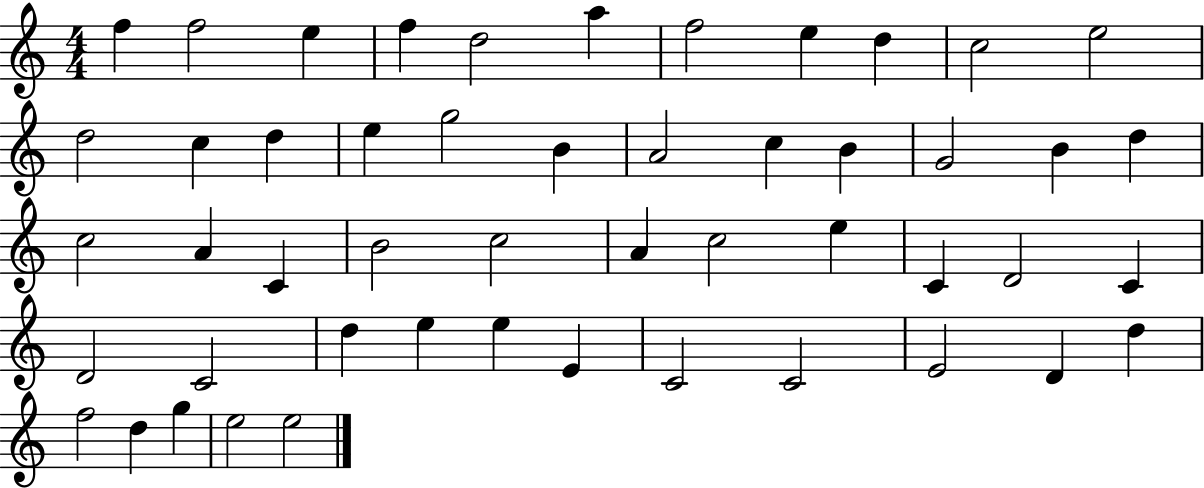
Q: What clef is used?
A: treble